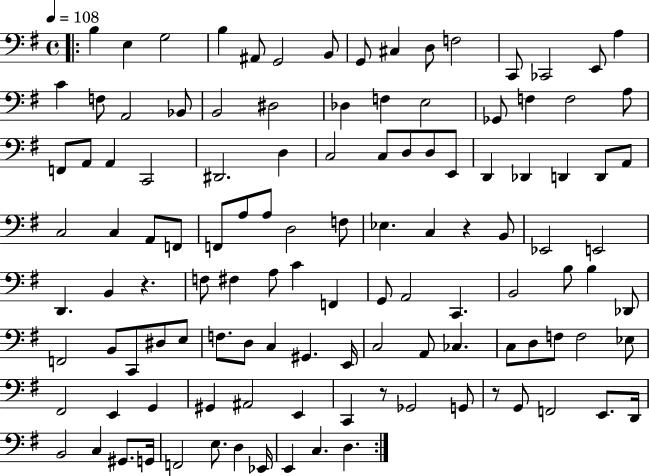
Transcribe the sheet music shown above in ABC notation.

X:1
T:
M:C
L:1/8
Q:1/4=108
K:G clef=bass
|: B,2 E,2 G,4 | B,2 ^A,, G,,4 B,, | G,, ^C,2 D, =F,4 | C,, _C,,4 E,, A,2 |
C2 =F, A,,4 _B,, | B,,4 ^D,4 | _D,2 =F,2 E,4 | _G,, =F,2 =F,4 A, |
=F,, A,, A,,2 C,,4 | ^D,,6 =D,2 | C,4 C, D, D, E,, | D,,2 _D,,2 =D,,2 =D,, A,, |
C,4 C,2 A,, =F,, | =F,, A, A, D,4 =F, | _E,3 C,2 z2 B,, | _E,,4 =E,,4 |
D,,3 B,,2 z3 | =F, ^F,2 A, C2 =F,,2 | G,, A,,4 C,,3 | B,,4 B, B,2 _D,, |
=F,,4 B,, C,, ^D, E, | =F,3/2 D, C,2 ^G,,3 E,,/2 | C,4 A,, _C,3 | C, D, =F, =F,4 _E, |
F,,4 E,,2 G,,2 | ^G,,2 ^A,,4 E,,2 | C,,2 z _G,,4 =G,, | z G,, =F,,4 E,,3/2 D,,/2 |
B,,4 C,2 ^G,,3/2 =G,,/2 | =F,,4 E,3/2 D,2 _E,,/2 | E,,2 C,3 D,3 :|